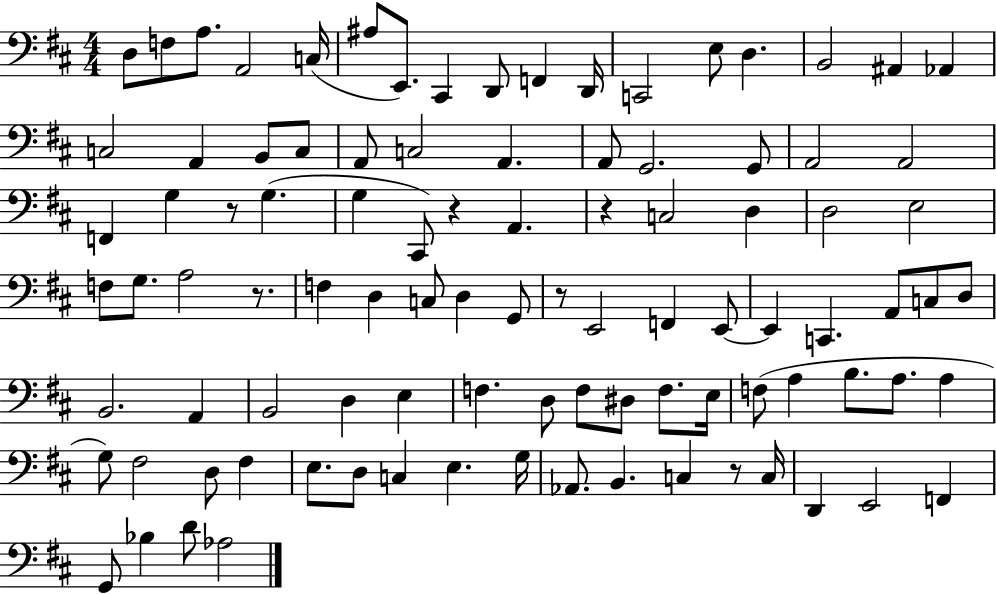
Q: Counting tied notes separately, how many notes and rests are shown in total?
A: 97